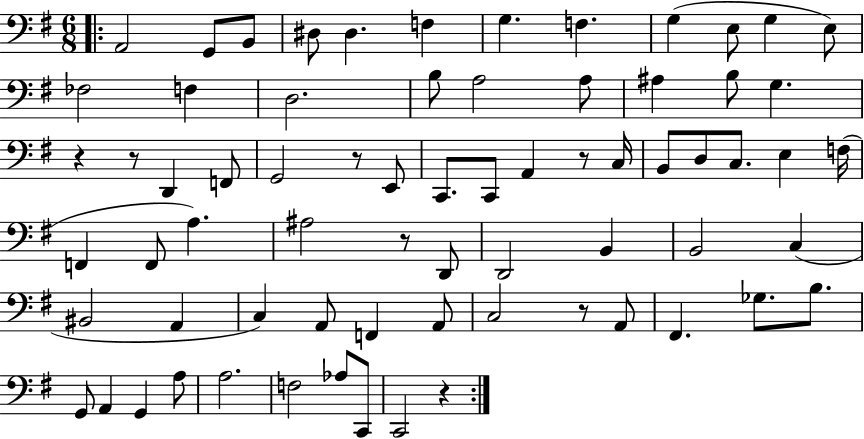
X:1
T:
M:6/8
L:1/8
K:G clef=bass
|: A,,4 G,, B,, | ^D, ^D,3 =F,2 | G,3 =F,3 | (G,2 E, G,2 E,) |
_F,4 =F,2 | D,6 | B, A,4 A, | ^A,2 B, G,3 |
z2 z D,,2 =F,, | G,,4 z E,, | C,,3/2 C,, A,,2 z C,/2 | B,, D, C,3/2 E,2 (=F,/2 |
=F,,2 =F,, A,3) | ^A,4 z D,, | D,,4 B,,2 | B,,4 (C,2 |
^B,,4 A,,2 | C,2) A,, =F,,2 A,, | C,4 z A,, | F,,3 _G,3/2 B,3/2 |
G,, A,,2 G,,2 A, | A,6 | =F,4 _A, C,, | C,,4 z2 :|